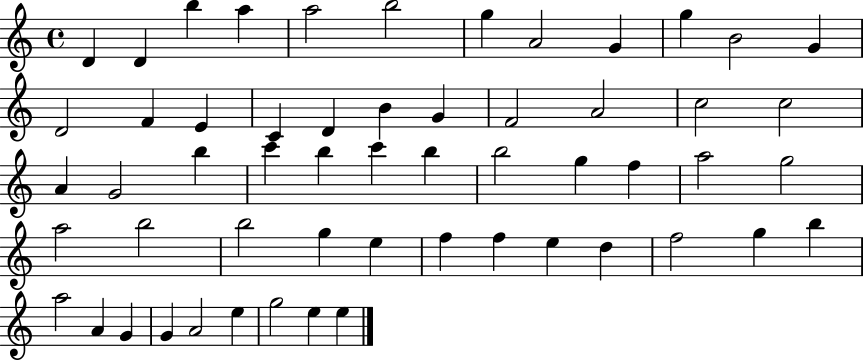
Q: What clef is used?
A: treble